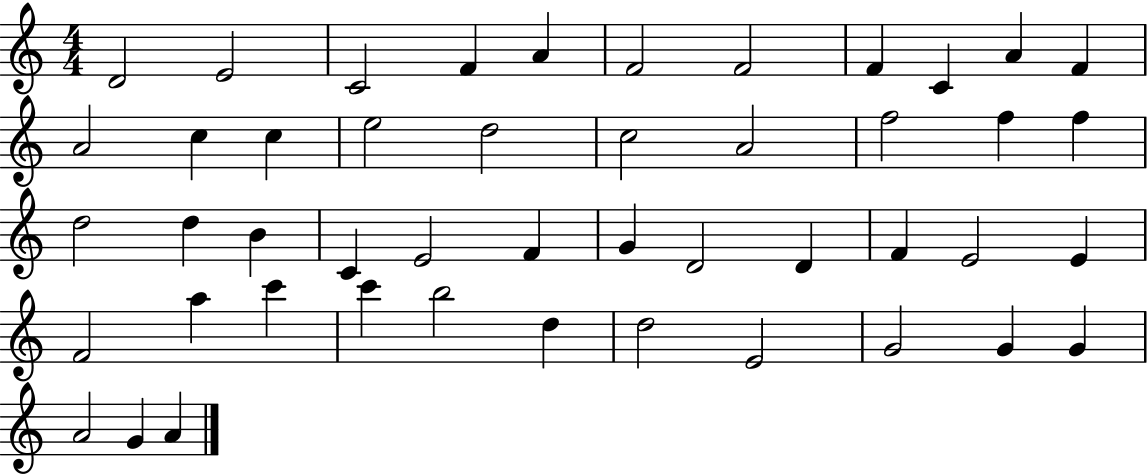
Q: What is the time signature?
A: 4/4